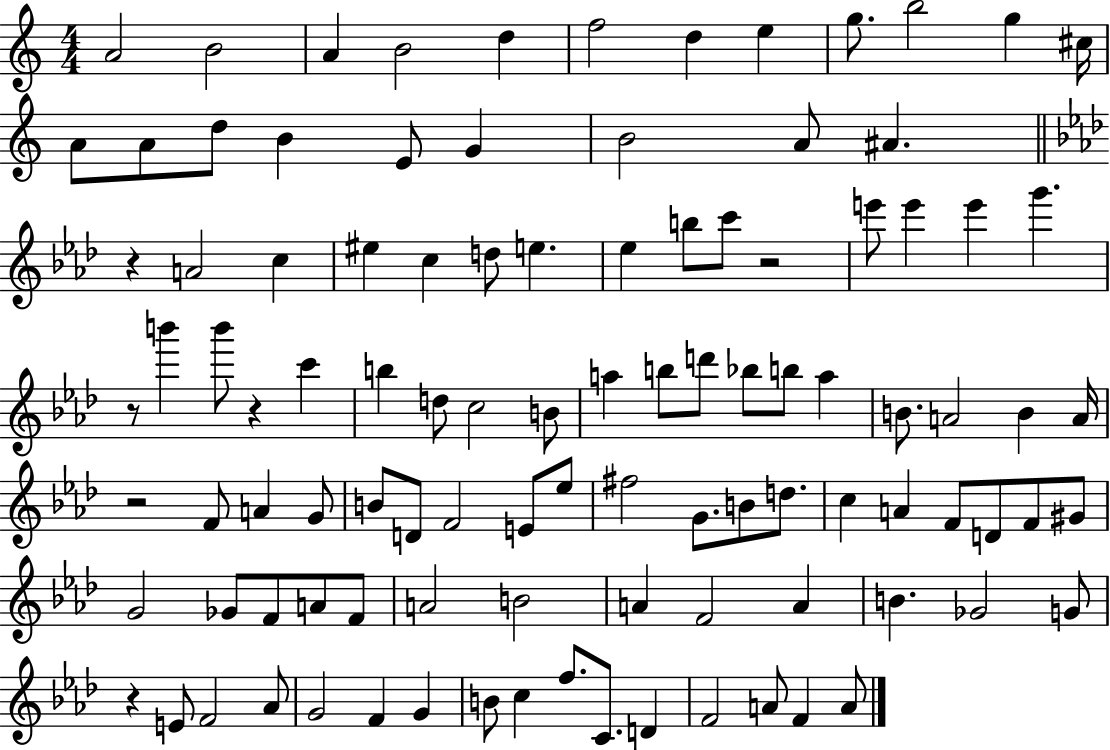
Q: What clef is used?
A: treble